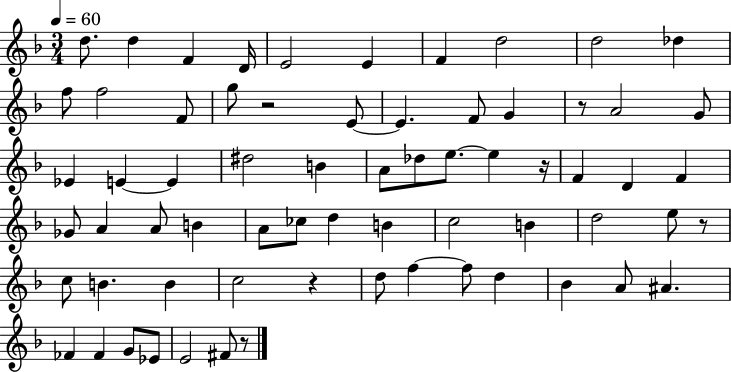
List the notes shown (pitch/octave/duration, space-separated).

D5/e. D5/q F4/q D4/s E4/h E4/q F4/q D5/h D5/h Db5/q F5/e F5/h F4/e G5/e R/h E4/e E4/q. F4/e G4/q R/e A4/h G4/e Eb4/q E4/q E4/q D#5/h B4/q A4/e Db5/e E5/e. E5/q R/s F4/q D4/q F4/q Gb4/e A4/q A4/e B4/q A4/e Cb5/e D5/q B4/q C5/h B4/q D5/h E5/e R/e C5/e B4/q. B4/q C5/h R/q D5/e F5/q F5/e D5/q Bb4/q A4/e A#4/q. Fb4/q Fb4/q G4/e Eb4/e E4/h F#4/e R/e